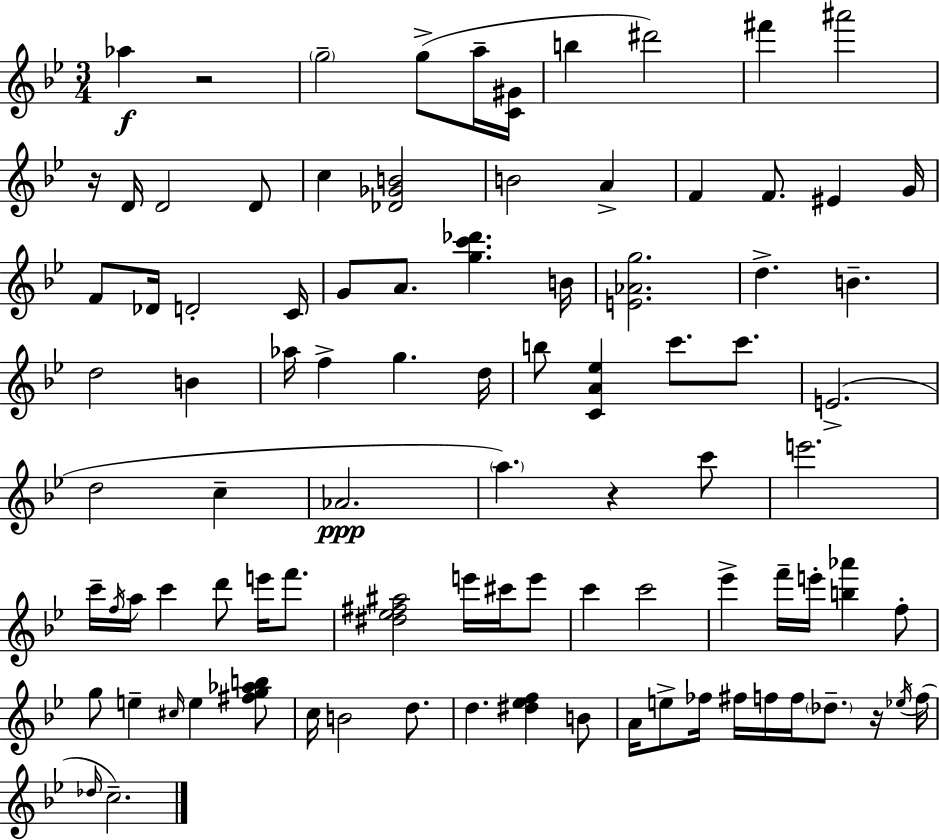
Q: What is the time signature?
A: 3/4